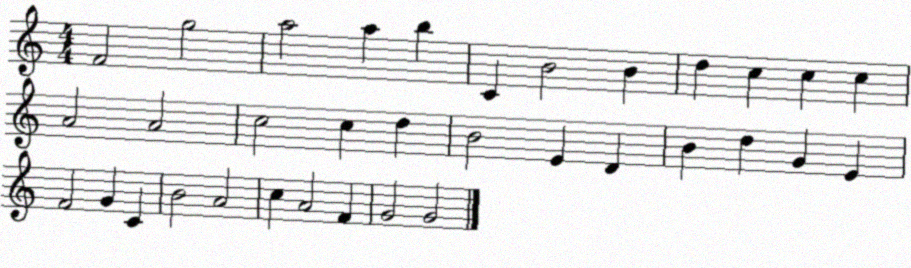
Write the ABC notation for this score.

X:1
T:
M:4/4
L:1/8
K:C
F4 g4 | a4 a2 b2 | C2 B4 B2 | d2 c2 c2 c2 |
A4 A4 | c4 c2 d2 | B4 E2 D2 | B2 d2 G2 E2 |
F4 G2 C2 | B4 A4 | c2 A4 F2 | G4 G4 |]